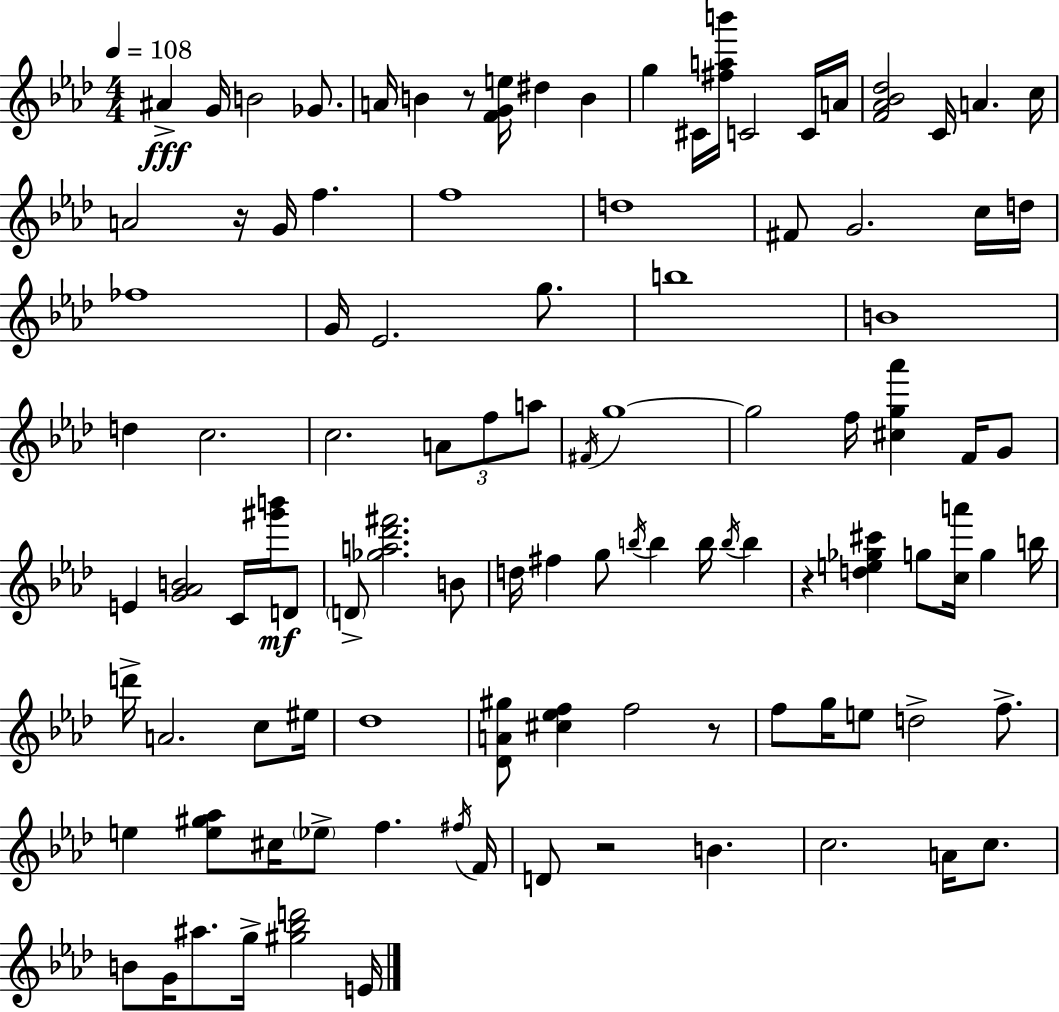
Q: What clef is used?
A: treble